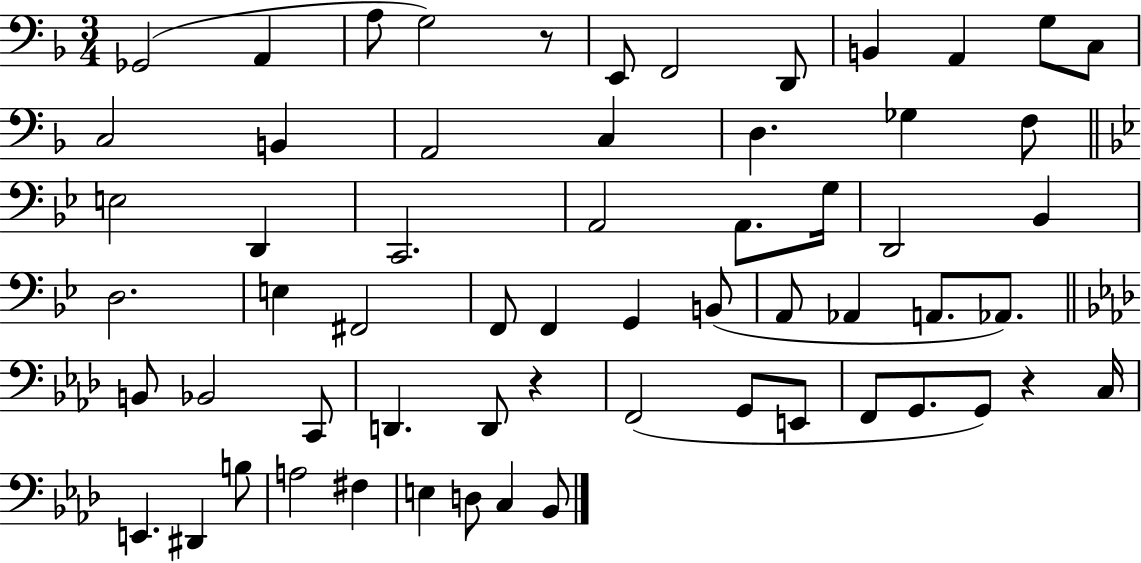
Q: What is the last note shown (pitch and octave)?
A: Bb2